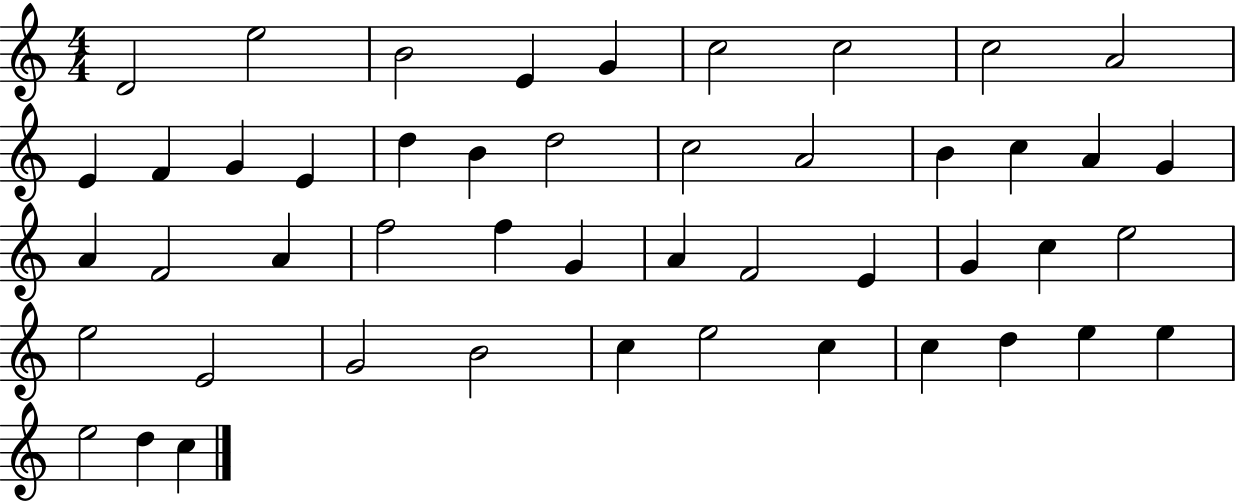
{
  \clef treble
  \numericTimeSignature
  \time 4/4
  \key c \major
  d'2 e''2 | b'2 e'4 g'4 | c''2 c''2 | c''2 a'2 | \break e'4 f'4 g'4 e'4 | d''4 b'4 d''2 | c''2 a'2 | b'4 c''4 a'4 g'4 | \break a'4 f'2 a'4 | f''2 f''4 g'4 | a'4 f'2 e'4 | g'4 c''4 e''2 | \break e''2 e'2 | g'2 b'2 | c''4 e''2 c''4 | c''4 d''4 e''4 e''4 | \break e''2 d''4 c''4 | \bar "|."
}